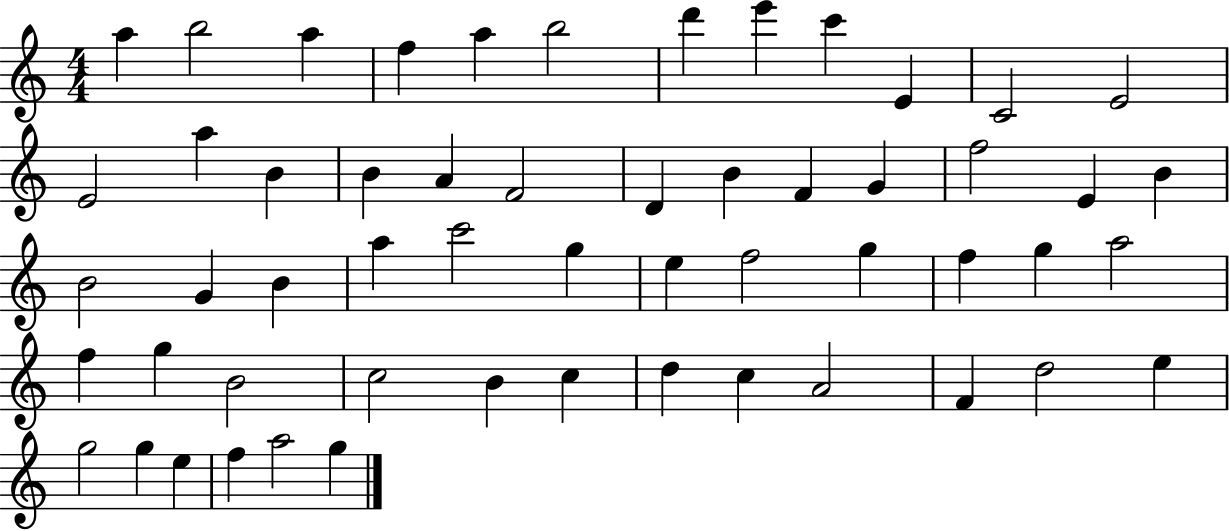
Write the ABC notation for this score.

X:1
T:
M:4/4
L:1/8
K:C
a2 b4 a2 | f2 a2 b4 | d'2 e'2 c'2 E2 | C4 E4 |
E4 a2 B2 | B2 A2 F4 | D2 B2 F2 G2 | f4 E2 B2 |
B4 G2 B2 | a2 c'4 g2 | e2 f4 g2 | f2 g2 a4 |
f2 g2 B4 | c4 B2 c2 | d2 c2 A4 | F2 d4 e2 |
g4 g2 e2 | f2 a4 g2 |]